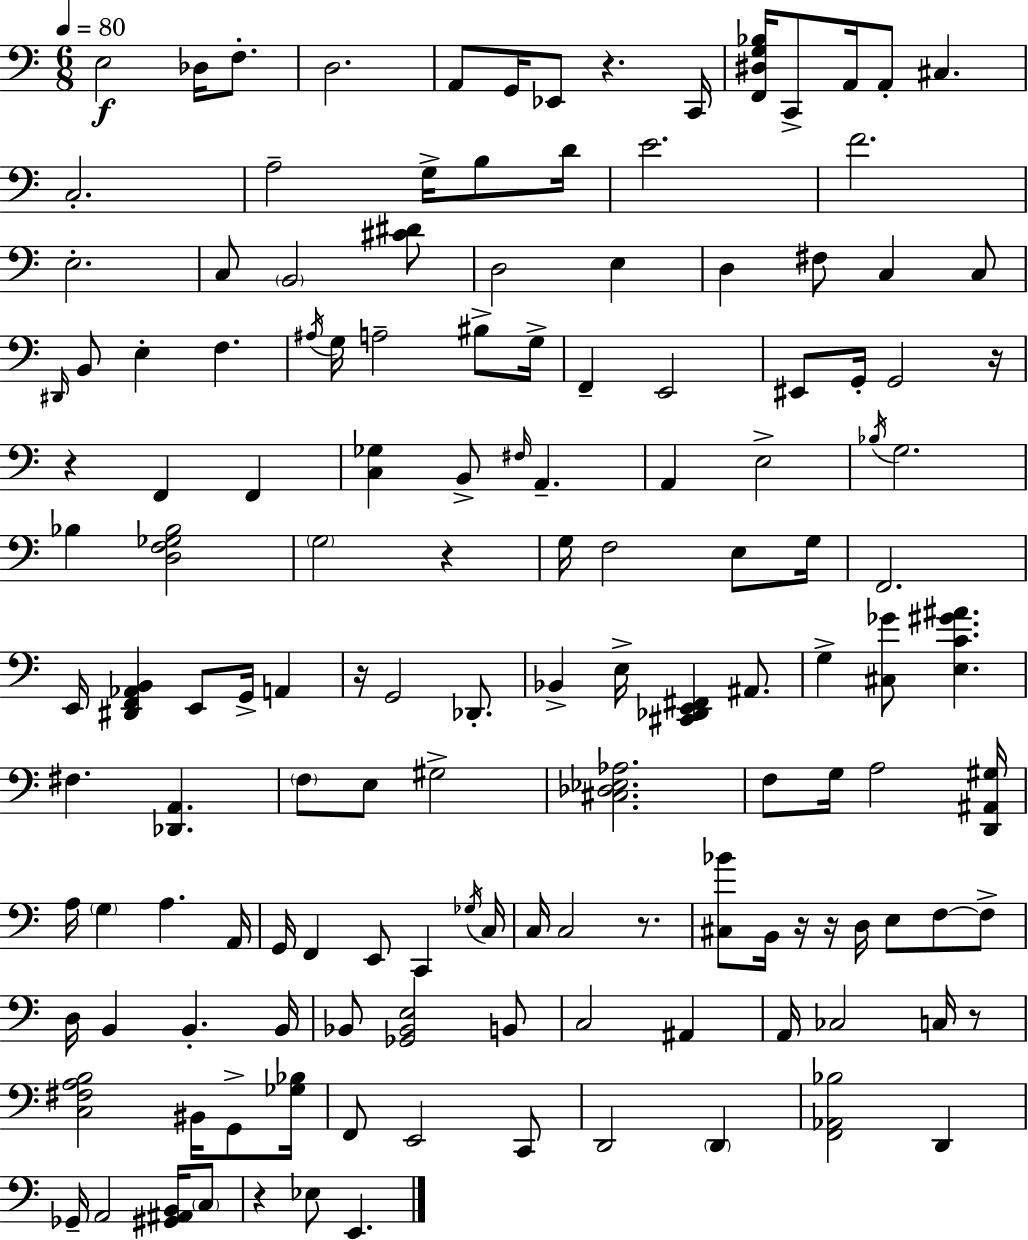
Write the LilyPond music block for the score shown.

{
  \clef bass
  \numericTimeSignature
  \time 6/8
  \key c \major
  \tempo 4 = 80
  e2\f des16 f8.-. | d2. | a,8 g,16 ees,8 r4. c,16 | <f, dis g bes>16 c,8-> a,16 a,8-. cis4. | \break c2.-. | a2-- g16-> b8 d'16 | e'2. | f'2. | \break e2.-. | c8 \parenthesize b,2 <cis' dis'>8 | d2 e4 | d4 fis8 c4 c8 | \break \grace { dis,16 } b,8 e4-. f4. | \acciaccatura { ais16 } g16 a2-- bis8-> g16-> | f,4-- e,2 | eis,8 g,16-. g,2 r16 | \break r4 f,4 f,4 | <c ges>4 b,8-> \grace { fis16 } a,4.-- | a,4 e2-> | \acciaccatura { bes16 } g2. | \break bes4 <d f ges bes>2 | \parenthesize g2 r4 | g16 f2 e8 g16 | f,2. | \break e,16 <dis, f, aes, b,>4 e,8 g,16-> a,4 | r16 g,2 des,8.-. | bes,4-> e16-> <cis, des, e, fis,>4 ais,8. | g4-> <cis ges'>8 <e c' gis' ais'>4. | \break fis4. <des, a,>4. | \parenthesize f8 e8 gis2-> | <cis des ees aes>2. | f8 g16 a2 <d, ais, gis>16 | \break a16 \parenthesize g4 a4. a,16 | g,16 f,4 e,8 c,4 \acciaccatura { ges16 } c16 | c16 c2 r8. | <cis bes'>8 b,16 r16 r16 d16 e8 f8~ f8-> | \break d16 b,4 b,4.-. b,16 | bes,8 <ges, bes, e>2 b,8 | c2 ais,4 | a,16 ces2 c16 r8 | \break <c fis a b>2 bis,16 g,8-> <ges bes>16 | f,8 e,2 c,8 | d,2 \parenthesize d,4 | <f, aes, bes>2 d,4 | \break ges,16-- a,2 <gis, ais, b,>16 \parenthesize c8 | r4 ees8 e,4. | \bar "|."
}